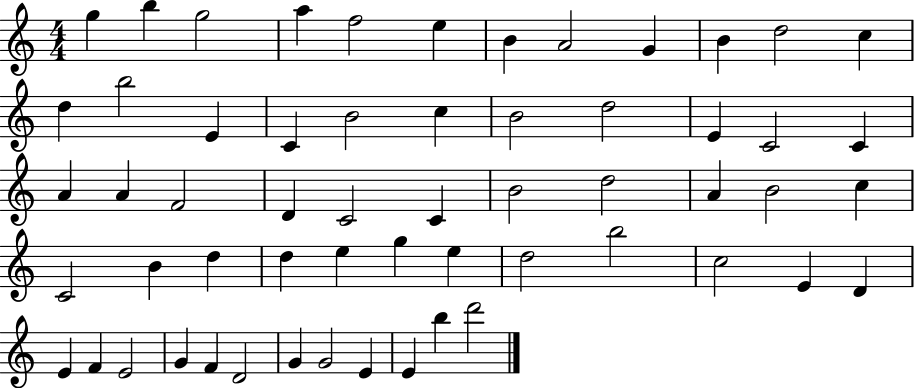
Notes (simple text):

G5/q B5/q G5/h A5/q F5/h E5/q B4/q A4/h G4/q B4/q D5/h C5/q D5/q B5/h E4/q C4/q B4/h C5/q B4/h D5/h E4/q C4/h C4/q A4/q A4/q F4/h D4/q C4/h C4/q B4/h D5/h A4/q B4/h C5/q C4/h B4/q D5/q D5/q E5/q G5/q E5/q D5/h B5/h C5/h E4/q D4/q E4/q F4/q E4/h G4/q F4/q D4/h G4/q G4/h E4/q E4/q B5/q D6/h